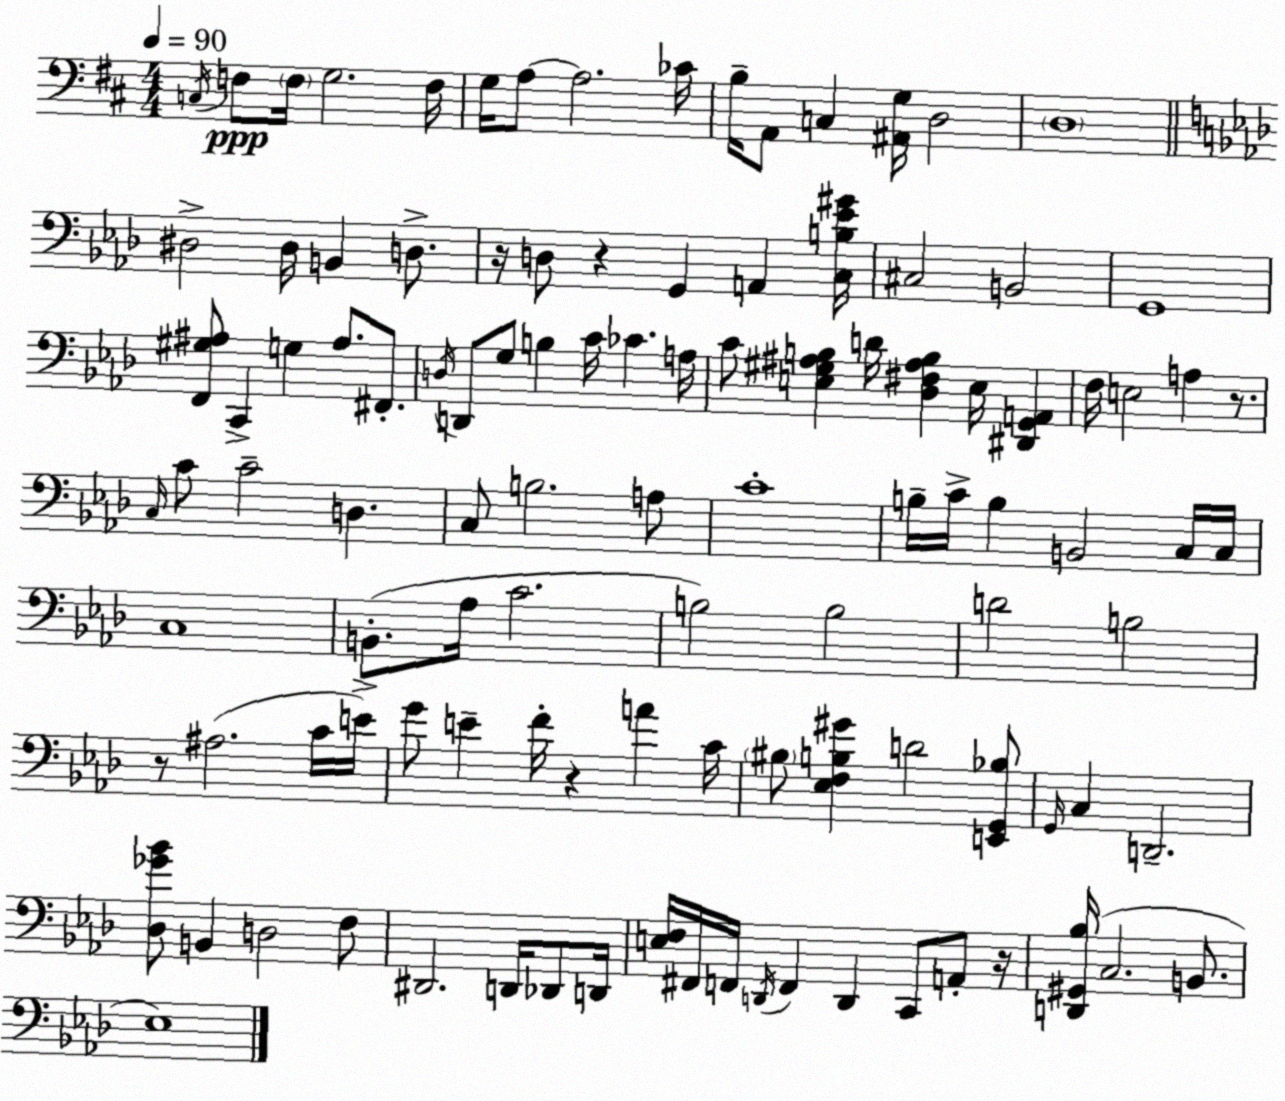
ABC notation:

X:1
T:
M:4/4
L:1/8
Q:1/4=90
K:D clef=bass
{/=C,/2} !ppp!=F, =F,/2 G,6 =F,/2 | G,/2 A,- A,6 _C/2 | !tenuto!B,/2 A,, =C,2 [^A,,G,]/2 D,4 | D,8 ||
K:Ab clef=bass
!accent!^D,4 ^D,/2 =B,,2 !accent!=D,3/2 | z/2 =D, z2 G,,2 =A,,2 [C,=B,E^G]/2 | ^C,4 =B,,4 | G,,8 |
[F,,^G,^A,] !accent!C,,2 =G,2 ^A,3/2 .^F,,3/2 | {/=D,/2} =D,, G, =B,2 C/2 _C3 =A,/2 | C [=E,^G,^A,=B,]2 =D/2 [_D,^F,^A,=B,]2 =E,/2 [^D,,=G,,=A,,]2 | F,/2 =E,4 =A,2 z3/2 |
{C,/2} C !tenuto!C4 =D,3 | C, =B,6 =A, | .C8 | !tenuto!=B,/2 !accent!C/2 =B,2 =B,,4 C,/2 C,/2 |
C,8 | (.=B,,3/2 A,/2 C6 | =B,4) =B,4 | =D4 =B,4 |
z (^A,6 C/2 !accent!=E/2) | G !tenuto!=E2 .F/2 z2 =A2 C/2 | ^B, [E,F,=B,^G]2 =D4 [=E,,=G,,_B,] | {G,,/2} C,2 !tenuto!=D,,6 |
[D,_GB] =B,,2 =D,4 F, | ^D,,6 =D,,/2 _D,, =D,,/2 | [=E,F,]/2 ^F,,/2 =F,,/2 {/=D,,/2} =F,,2 =D,,2 C,, .=A,, z/2 | ([=D,,^G,,B,]/2 C,6 =B,,3/2 |
E,8) |]